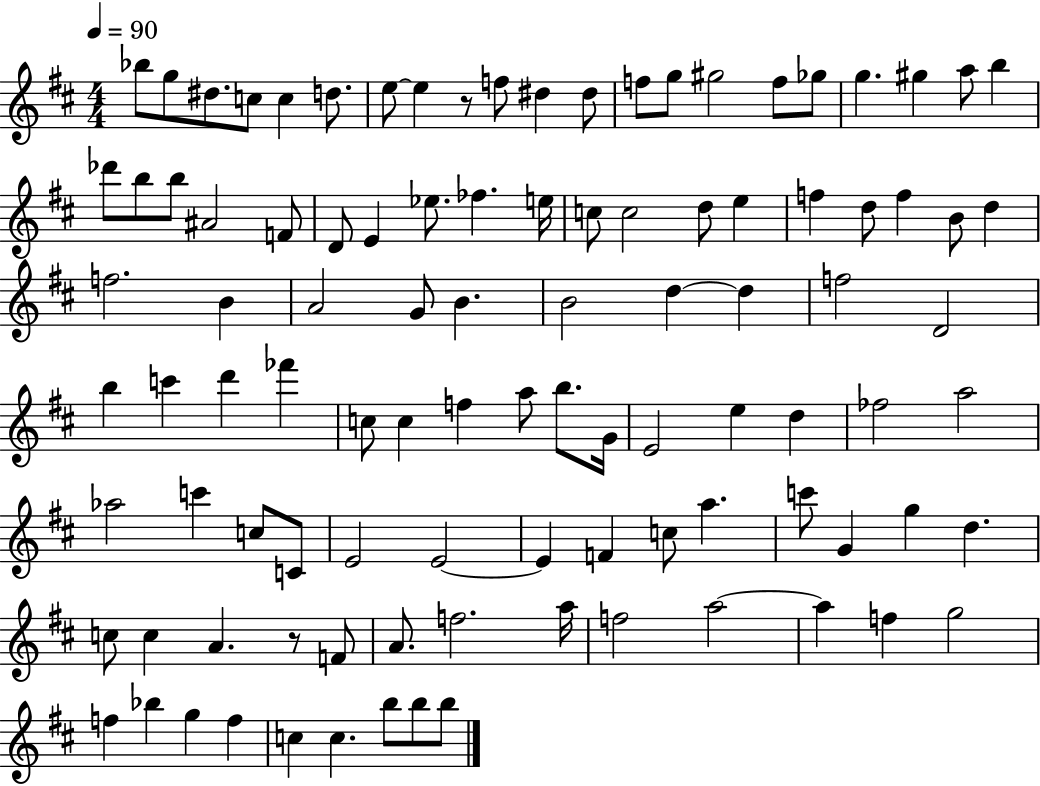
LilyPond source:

{
  \clef treble
  \numericTimeSignature
  \time 4/4
  \key d \major
  \tempo 4 = 90
  bes''8 g''8 dis''8. c''8 c''4 d''8. | e''8~ e''4 r8 f''8 dis''4 dis''8 | f''8 g''8 gis''2 f''8 ges''8 | g''4. gis''4 a''8 b''4 | \break des'''8 b''8 b''8 ais'2 f'8 | d'8 e'4 ees''8. fes''4. e''16 | c''8 c''2 d''8 e''4 | f''4 d''8 f''4 b'8 d''4 | \break f''2. b'4 | a'2 g'8 b'4. | b'2 d''4~ d''4 | f''2 d'2 | \break b''4 c'''4 d'''4 fes'''4 | c''8 c''4 f''4 a''8 b''8. g'16 | e'2 e''4 d''4 | fes''2 a''2 | \break aes''2 c'''4 c''8 c'8 | e'2 e'2~ | e'4 f'4 c''8 a''4. | c'''8 g'4 g''4 d''4. | \break c''8 c''4 a'4. r8 f'8 | a'8. f''2. a''16 | f''2 a''2~ | a''4 f''4 g''2 | \break f''4 bes''4 g''4 f''4 | c''4 c''4. b''8 b''8 b''8 | \bar "|."
}